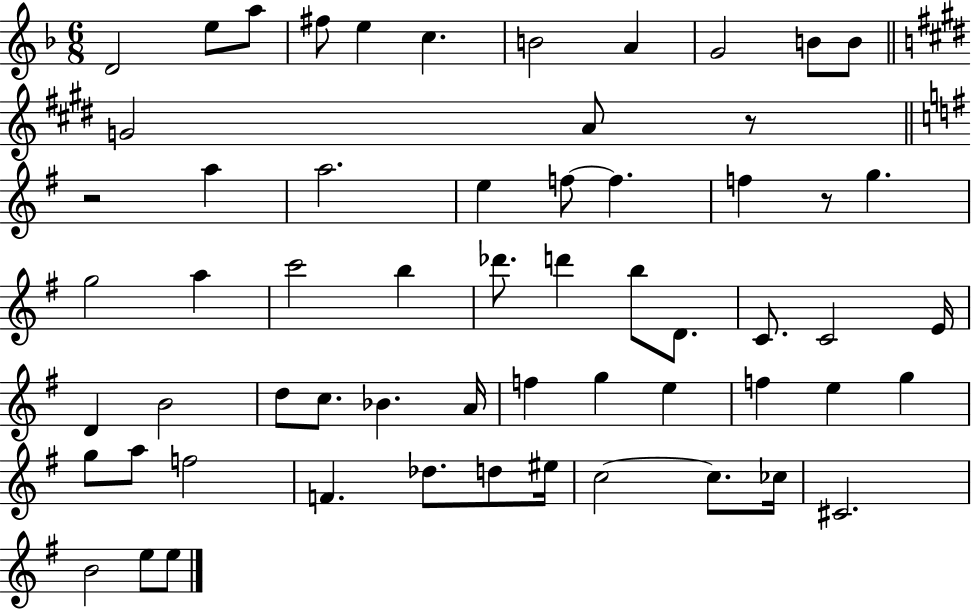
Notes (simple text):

D4/h E5/e A5/e F#5/e E5/q C5/q. B4/h A4/q G4/h B4/e B4/e G4/h A4/e R/e R/h A5/q A5/h. E5/q F5/e F5/q. F5/q R/e G5/q. G5/h A5/q C6/h B5/q Db6/e. D6/q B5/e D4/e. C4/e. C4/h E4/s D4/q B4/h D5/e C5/e. Bb4/q. A4/s F5/q G5/q E5/q F5/q E5/q G5/q G5/e A5/e F5/h F4/q. Db5/e. D5/e E#5/s C5/h C5/e. Cb5/s C#4/h. B4/h E5/e E5/e